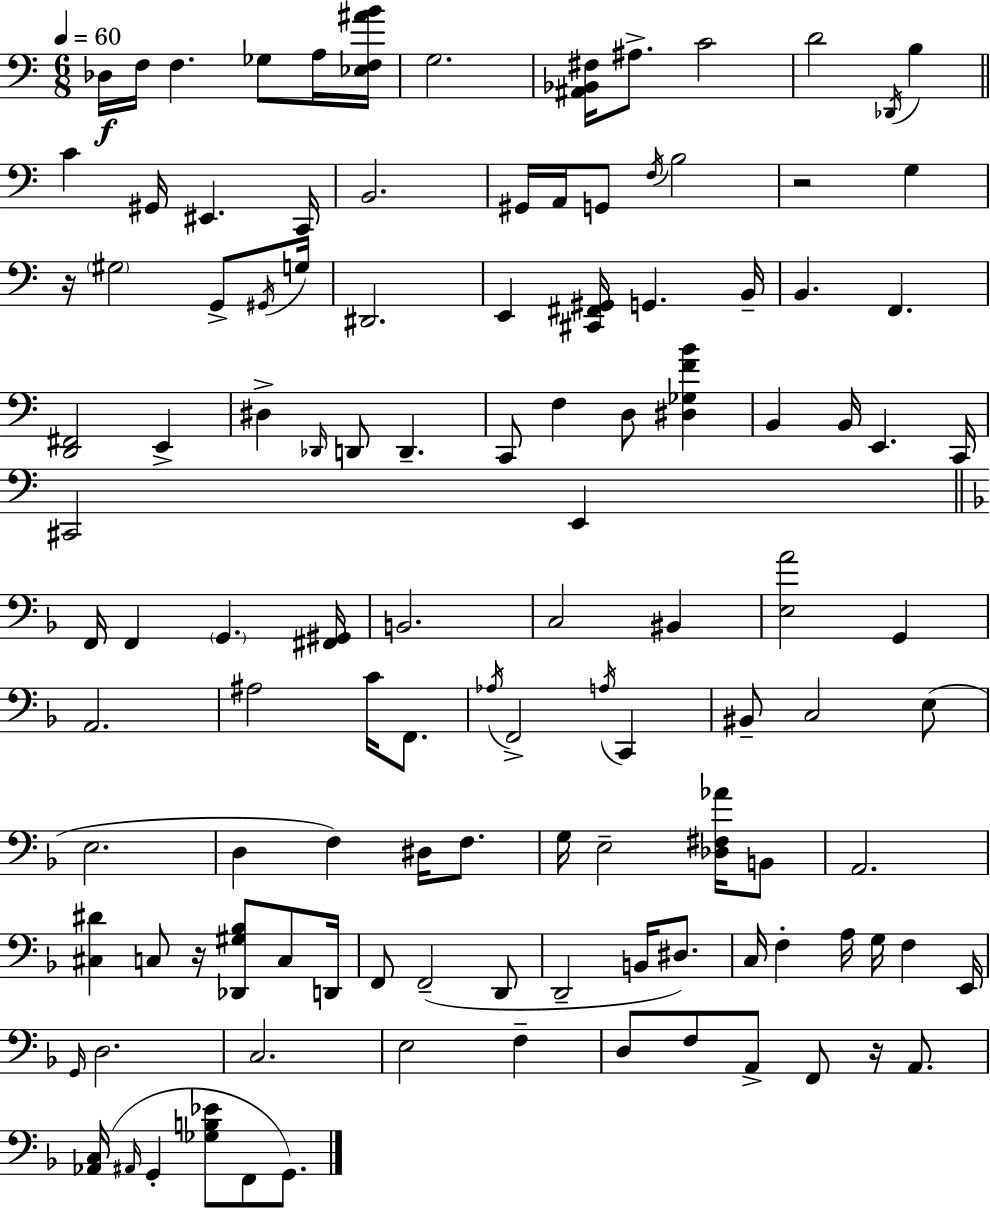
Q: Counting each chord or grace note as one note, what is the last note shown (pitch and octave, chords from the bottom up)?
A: G2